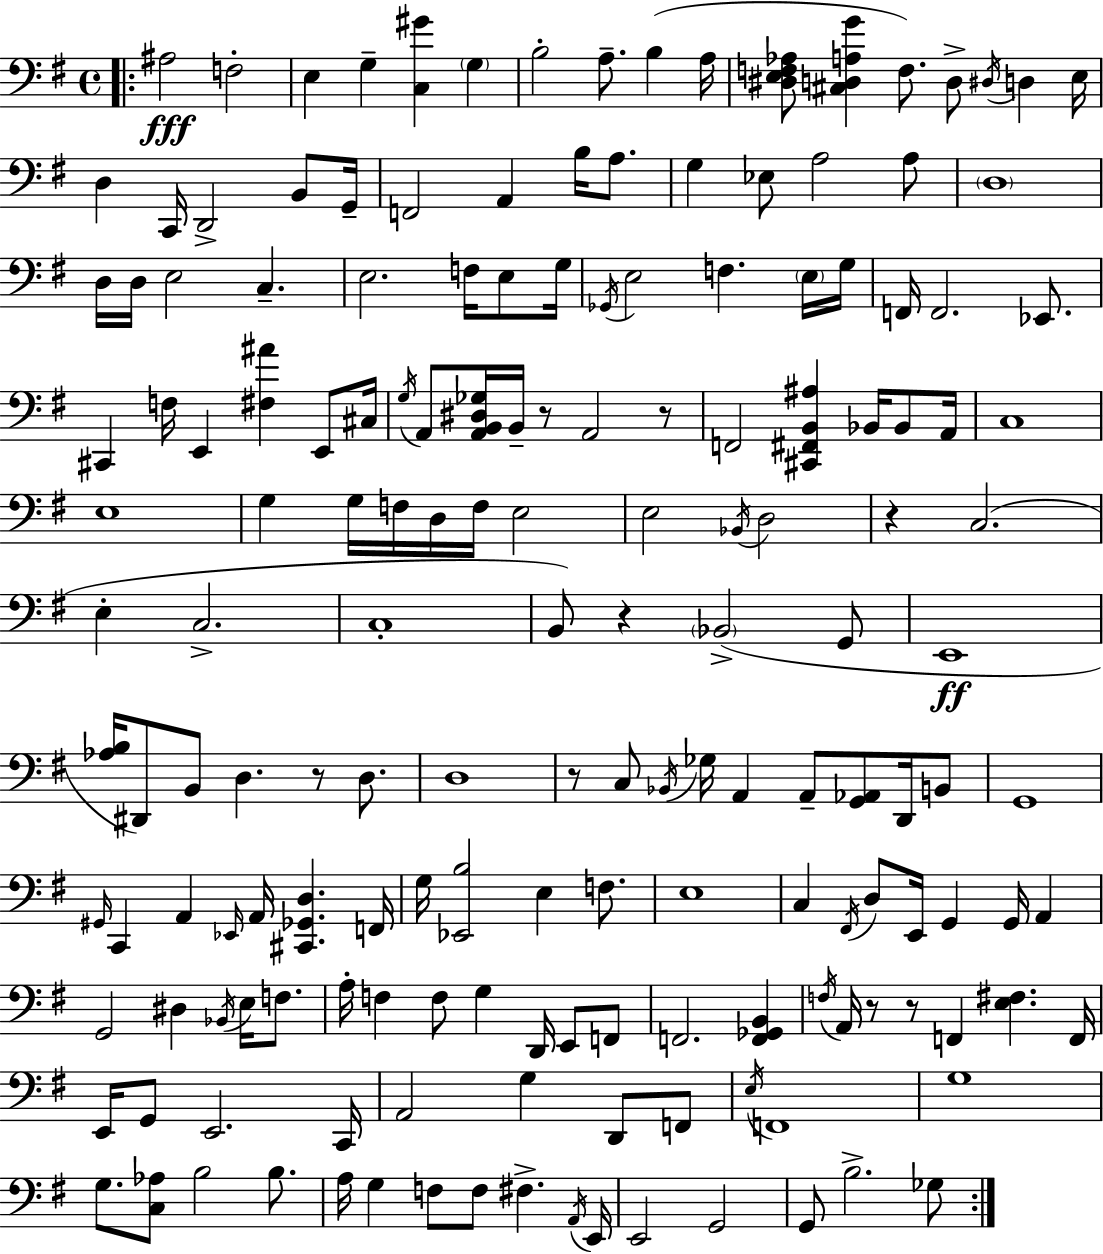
A#3/h F3/h E3/q G3/q [C3,G#4]/q G3/q B3/h A3/e. B3/q A3/s [D#3,E3,F3,Ab3]/e [C#3,D3,A3,G4]/q F3/e. D3/e {D#3/s} D3/q E3/s D3/q C2/s D2/h B2/e G2/s F2/h A2/q B3/s A3/e. G3/q Eb3/e A3/h A3/e D3/w D3/s D3/s E3/h C3/q. E3/h. F3/s E3/e G3/s {Gb2/s} E3/h F3/q. E3/s G3/s F2/s F2/h. Eb2/e. C#2/q F3/s E2/q [F#3,A#4]/q E2/e C#3/s {G3/s} A2/e [A2,B2,D#3,Gb3]/s B2/s R/e A2/h R/e F2/h [C#2,F#2,B2,A#3]/q Bb2/s Bb2/e A2/s C3/w E3/w G3/q G3/s F3/s D3/s F3/s E3/h E3/h {Bb2/s} D3/h R/q C3/h. E3/q C3/h. C3/w B2/e R/q Bb2/h G2/e E2/w [Ab3,B3]/s D#2/e B2/e D3/q. R/e D3/e. D3/w R/e C3/e {Bb2/s} Gb3/s A2/q A2/e [G2,Ab2]/e D2/s B2/e G2/w {G#2/s} C2/q A2/q {Eb2/s} A2/s [C#2,Gb2,D3]/q. F2/s G3/s [Eb2,B3]/h E3/q F3/e. E3/w C3/q {F#2/s} D3/e E2/s G2/q G2/s A2/q G2/h D#3/q {Bb2/s} E3/s F3/e. A3/s F3/q F3/e G3/q D2/s E2/e F2/e F2/h. [F2,Gb2,B2]/q {F3/s} A2/s R/e R/e F2/q [E3,F#3]/q. F2/s E2/s G2/e E2/h. C2/s A2/h G3/q D2/e F2/e {E3/s} F2/w G3/w G3/e. [C3,Ab3]/e B3/h B3/e. A3/s G3/q F3/e F3/e F#3/q. {A2/s} E2/s E2/h G2/h G2/e B3/h. Gb3/e